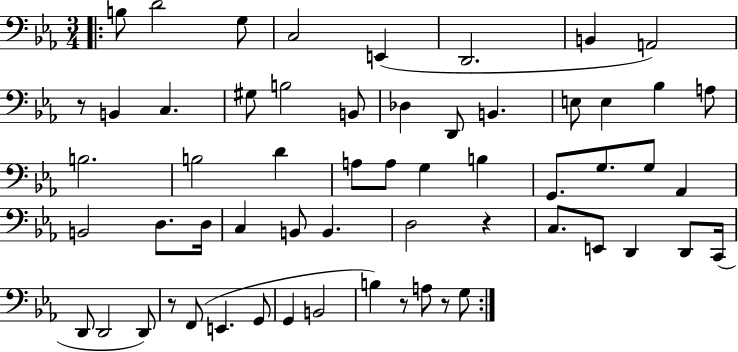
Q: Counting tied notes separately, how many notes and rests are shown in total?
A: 59